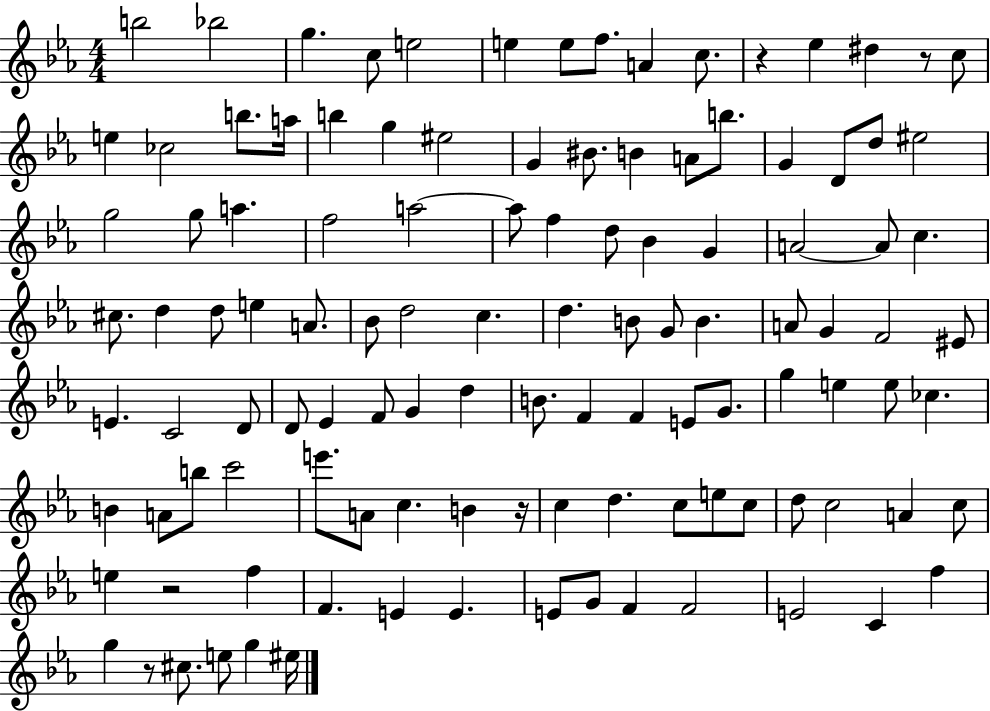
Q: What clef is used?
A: treble